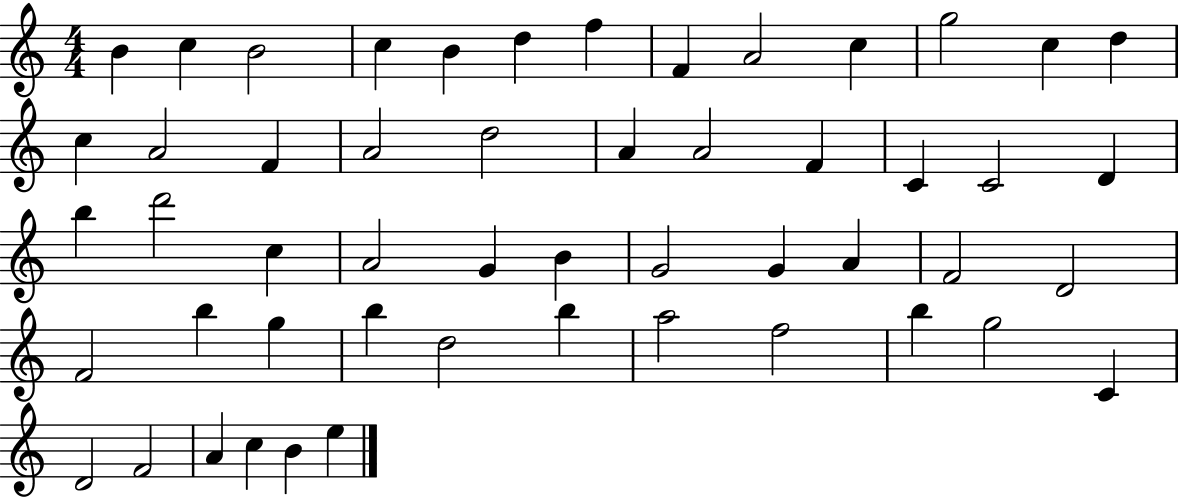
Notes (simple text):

B4/q C5/q B4/h C5/q B4/q D5/q F5/q F4/q A4/h C5/q G5/h C5/q D5/q C5/q A4/h F4/q A4/h D5/h A4/q A4/h F4/q C4/q C4/h D4/q B5/q D6/h C5/q A4/h G4/q B4/q G4/h G4/q A4/q F4/h D4/h F4/h B5/q G5/q B5/q D5/h B5/q A5/h F5/h B5/q G5/h C4/q D4/h F4/h A4/q C5/q B4/q E5/q